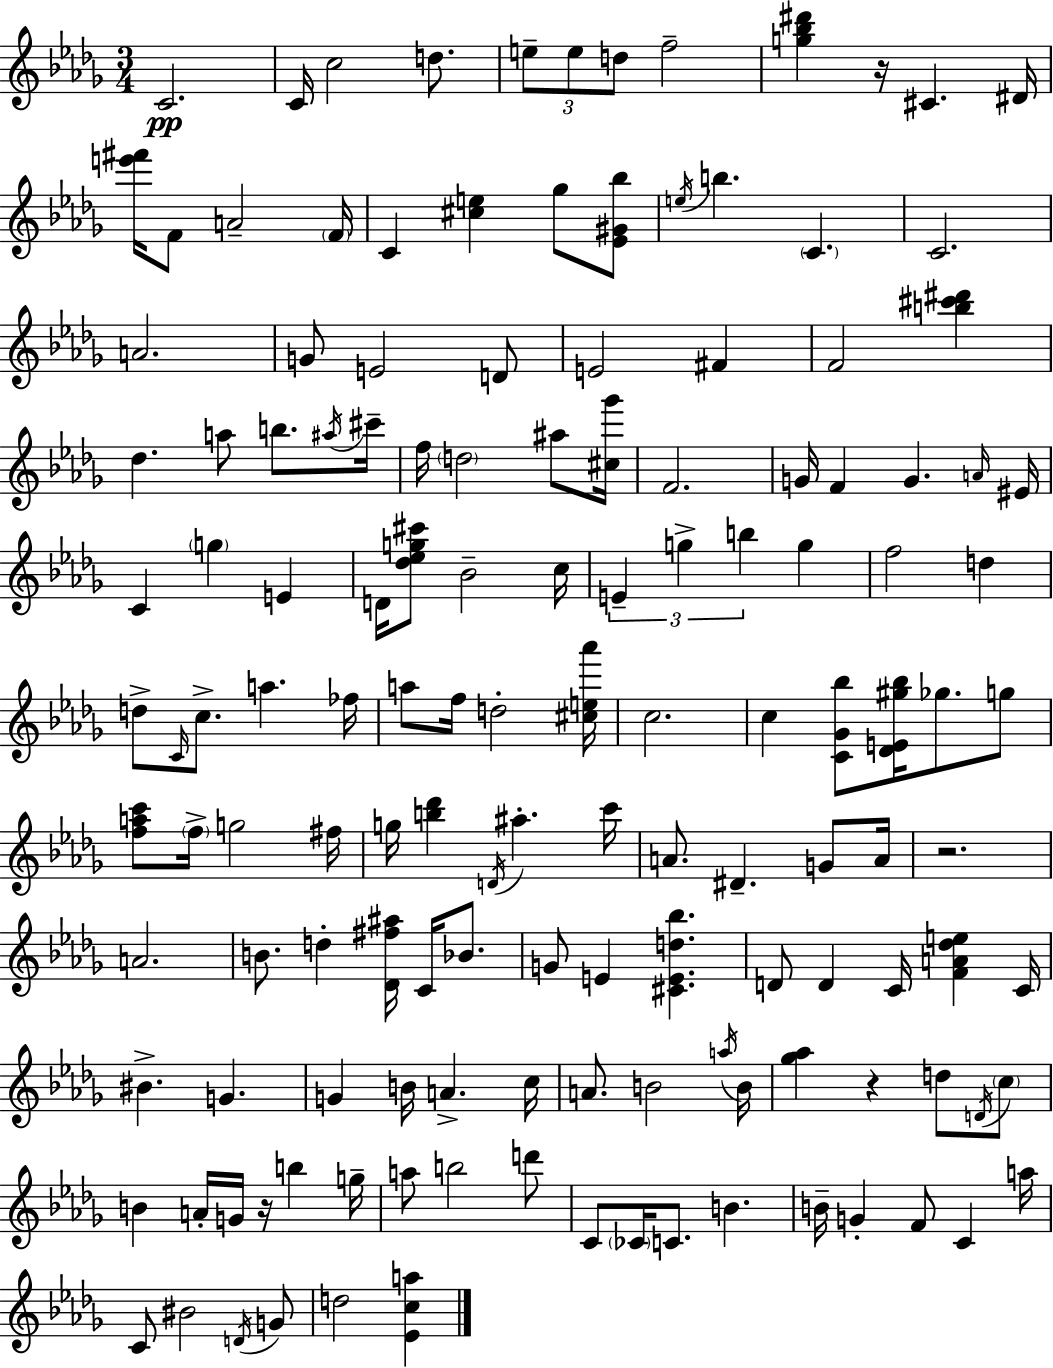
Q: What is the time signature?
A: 3/4